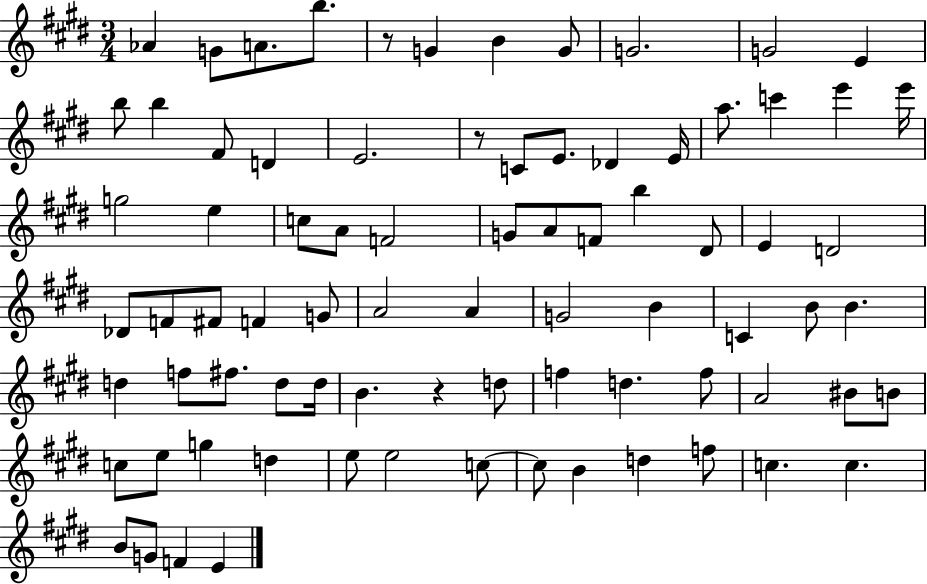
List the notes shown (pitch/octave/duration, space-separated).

Ab4/q G4/e A4/e. B5/e. R/e G4/q B4/q G4/e G4/h. G4/h E4/q B5/e B5/q F#4/e D4/q E4/h. R/e C4/e E4/e. Db4/q E4/s A5/e. C6/q E6/q E6/s G5/h E5/q C5/e A4/e F4/h G4/e A4/e F4/e B5/q D#4/e E4/q D4/h Db4/e F4/e F#4/e F4/q G4/e A4/h A4/q G4/h B4/q C4/q B4/e B4/q. D5/q F5/e F#5/e. D5/e D5/s B4/q. R/q D5/e F5/q D5/q. F5/e A4/h B#4/e B4/e C5/e E5/e G5/q D5/q E5/e E5/h C5/e C5/e B4/q D5/q F5/e C5/q. C5/q. B4/e G4/e F4/q E4/q